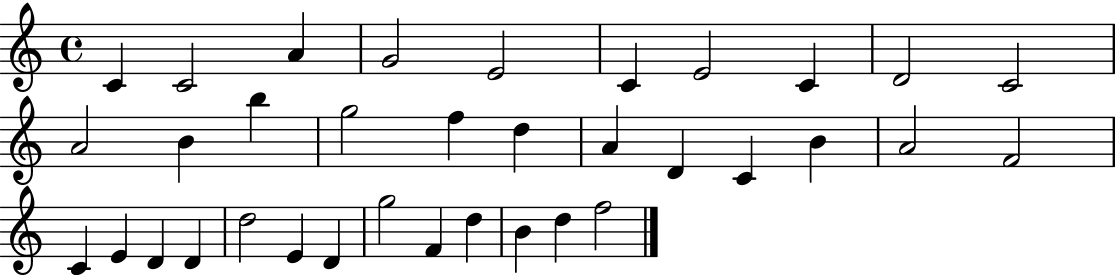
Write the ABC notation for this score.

X:1
T:
M:C
L:1/8
K:C
C2 C4 A2 | G4 E4 | C2 E4 C2 | D4 C4 |
A4 B2 b2 | g4 f2 d2 | A2 D2 C2 B2 | A4 F4 |
C2 E2 D2 D2 | d4 E2 D2 | g4 F2 d2 | B2 d2 f4 |]